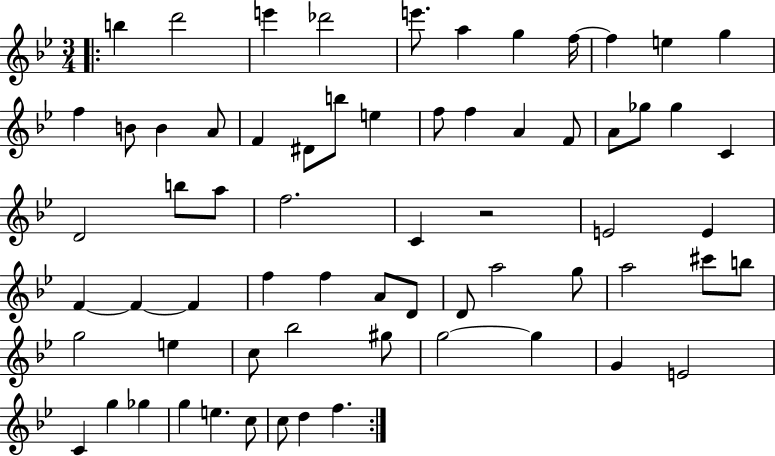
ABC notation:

X:1
T:
M:3/4
L:1/8
K:Bb
|: =b2 d'4 | =e'2 _d'4 | =e'3/2 a2 g2 f/2- | f2 =e2 g2 |
f2 =B =B2 A | F2 ^D =b =e2 | f f2 A2 F | A _g _g2 C2 |
D4 =b a | f6 | C2 z4 | =E4 =E2 |
F2- F2- F2 | f2 f2 A D | D a4 g | a4 ^c' =b |
g4 =e2 | c b4 ^g | g4- g2 | G2 =E4 |
C2 g2 _g2 | g2 =e3 c | c d2 f3 :|